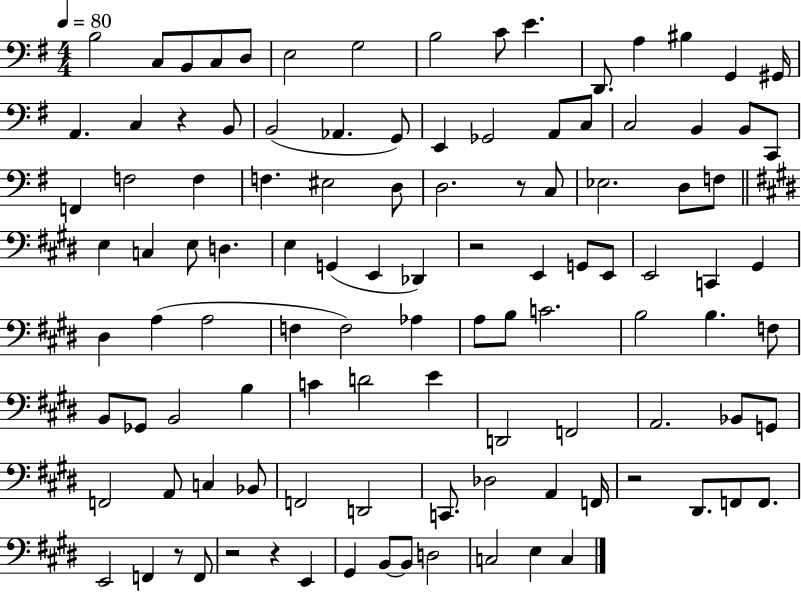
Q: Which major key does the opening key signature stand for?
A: G major